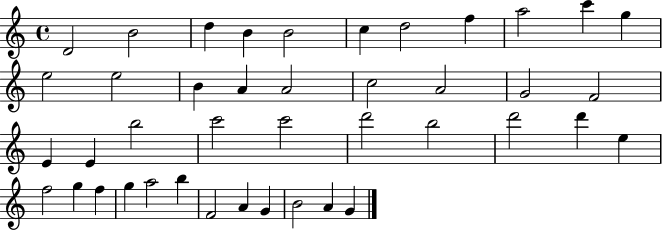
D4/h B4/h D5/q B4/q B4/h C5/q D5/h F5/q A5/h C6/q G5/q E5/h E5/h B4/q A4/q A4/h C5/h A4/h G4/h F4/h E4/q E4/q B5/h C6/h C6/h D6/h B5/h D6/h D6/q E5/q F5/h G5/q F5/q G5/q A5/h B5/q F4/h A4/q G4/q B4/h A4/q G4/q